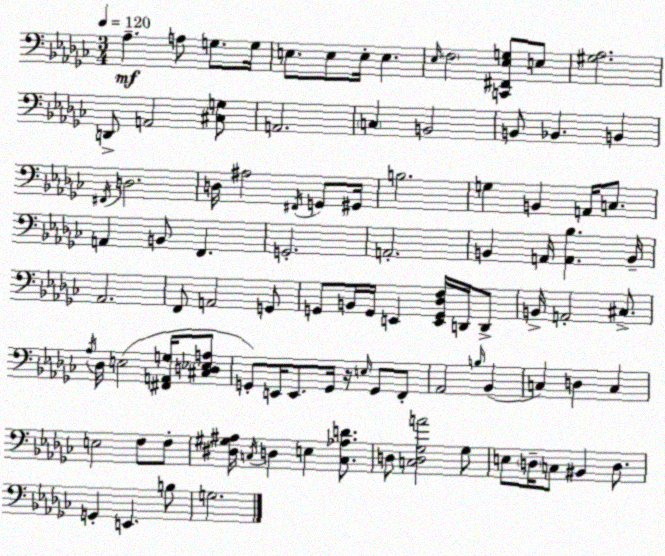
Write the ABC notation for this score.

X:1
T:
M:3/4
L:1/8
Q:1/4=120
K:Ebm clef=bass
!mf!!tenuto!A,3 =A, =G,3/2 =G,/2 | =E,3/2 =E, .=E,/2 =E,3 | {E,/2} F,4 [=C,,^F,,E,=G,] =E, | [^G,A,]6 |
!accent!=D,, =A,,4 [^C,=G,] | =A,,6 | =C,2 =B,,4 | =B,, _B,,3 =B,,2 |
{/^F,,/2} =D,6 | =D,/2 ^A,4 {/^F,,/2} =G,, ^G,,/2 | =B,6 | =G,2 =B,,2 =A,,/2 =C,3/2 |
=A,,2 =B,, F,,3 | .=G,,6 | .=A,,6 | =B,,2 =A,,/2 [=A,,_B,]3 !tenuto!=B,,/2 |
A,,6 | F,, =A,,4 =G,, | =G,, =B,,/2 =G,,/2 =E,,2 [=E,,=G,,D,F,]/2 =D,,/2 !accent!=D,, | !accent!=B,,/2 .=A,,4 !accent!^C,3/2 |
{/A,/2} D,/2 (=E,4 [^F,,=A,,=G,]/2 [^C,=D,_E,=A,] | .=G,,) =E,,/2 =E,,3/2 =G,,/2 z/2 {=E,/2} =G,, .F,, | A,,4 {=B,/2} (_B,,2 | =C,2) =D,2 =C,2 |
=E,4 F, .F, | [^D,^G,^A,]/2 {/=C,/2} =D,2 =E,2 [=C,_A,=D]3/2 | =D, [=C,=D,G,=A]4 G, | =E, !tenuto!=D,/2 =C, ^B,,2 =D,3/2 |
.=G,,2 =E,,3 =B, | =G,6 |]